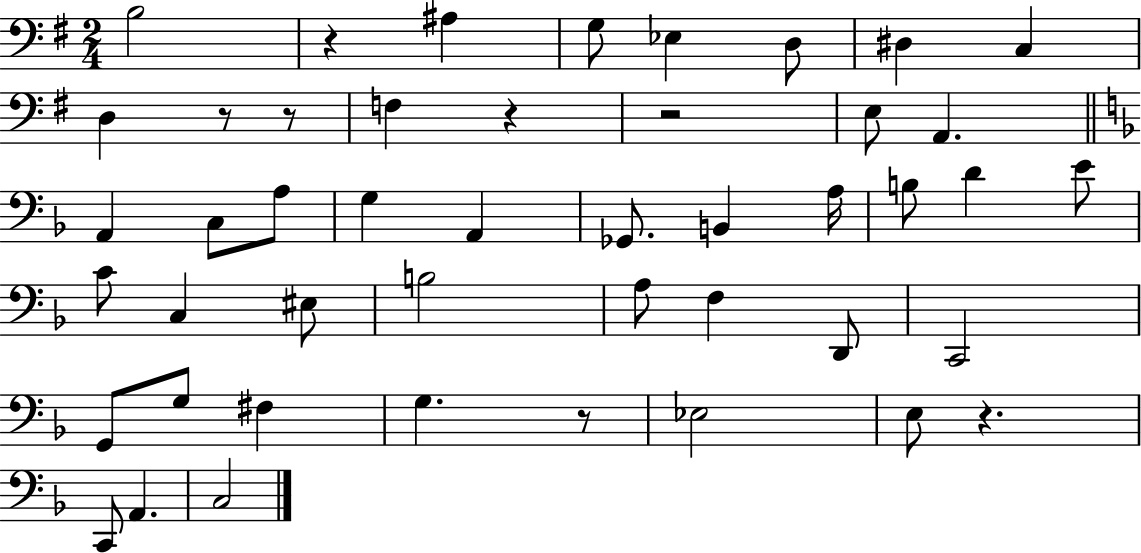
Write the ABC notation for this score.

X:1
T:
M:2/4
L:1/8
K:G clef=bass
B,4 | z2 ^A,2 | G, _E,2 D, | ^D,2 C,2 |
D,2 z z | =F,2 z2 | z4 | E, A,,3 ||
K:F clef=bass
A,,2 C, A, | G,2 A,,2 | _G,,3/2 =B,,2 A,/2 | =B, D2 E |
C C,2 ^E, | =B,4 | A, F,2 D,, | C,,4 |
G,, G, ^F,2 | G,3 z | _E,4 | E, z3 |
C,, A,,3 | C,4 |]